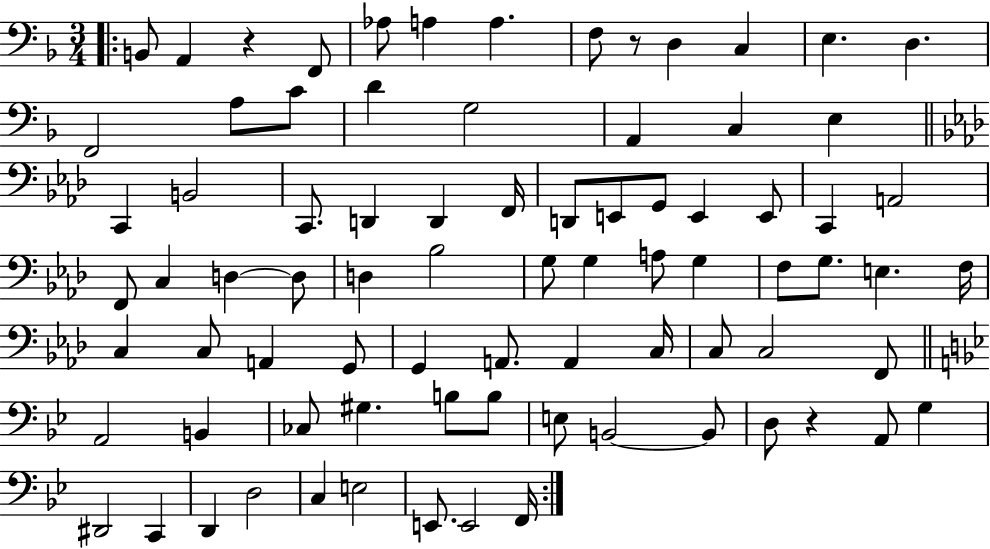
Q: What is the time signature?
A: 3/4